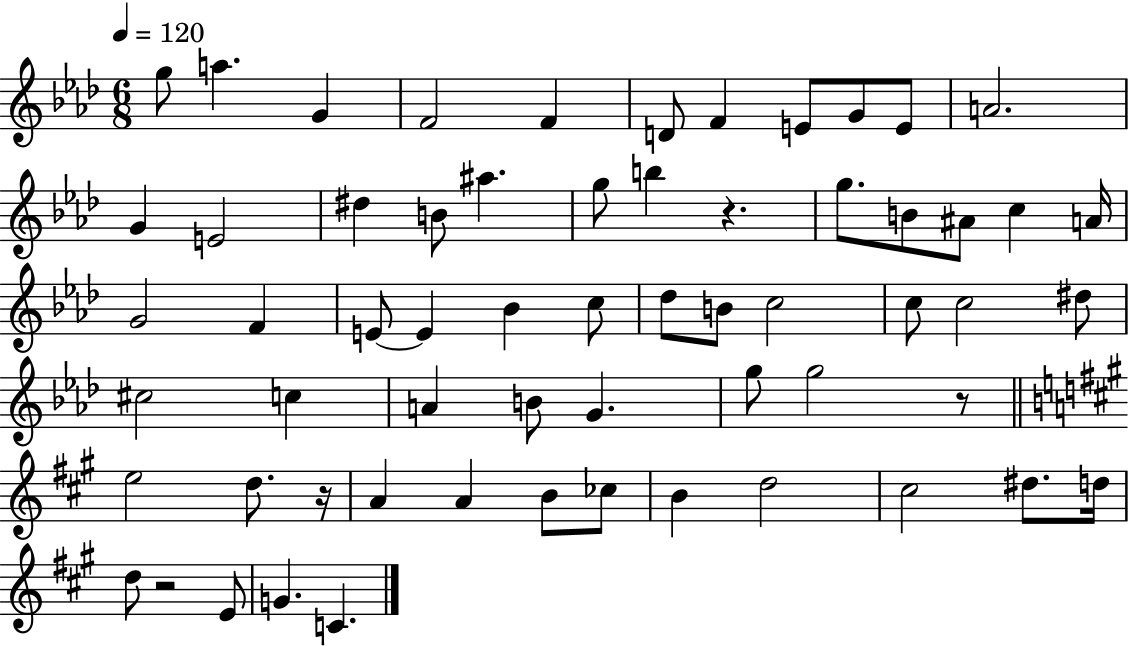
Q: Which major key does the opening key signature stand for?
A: Ab major